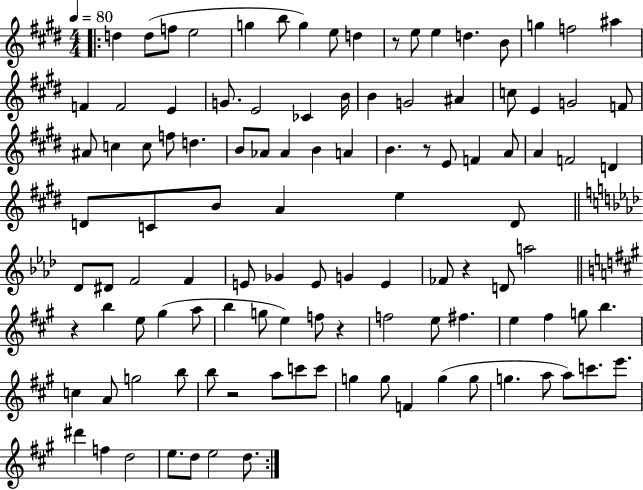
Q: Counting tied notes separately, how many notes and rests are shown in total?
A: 111